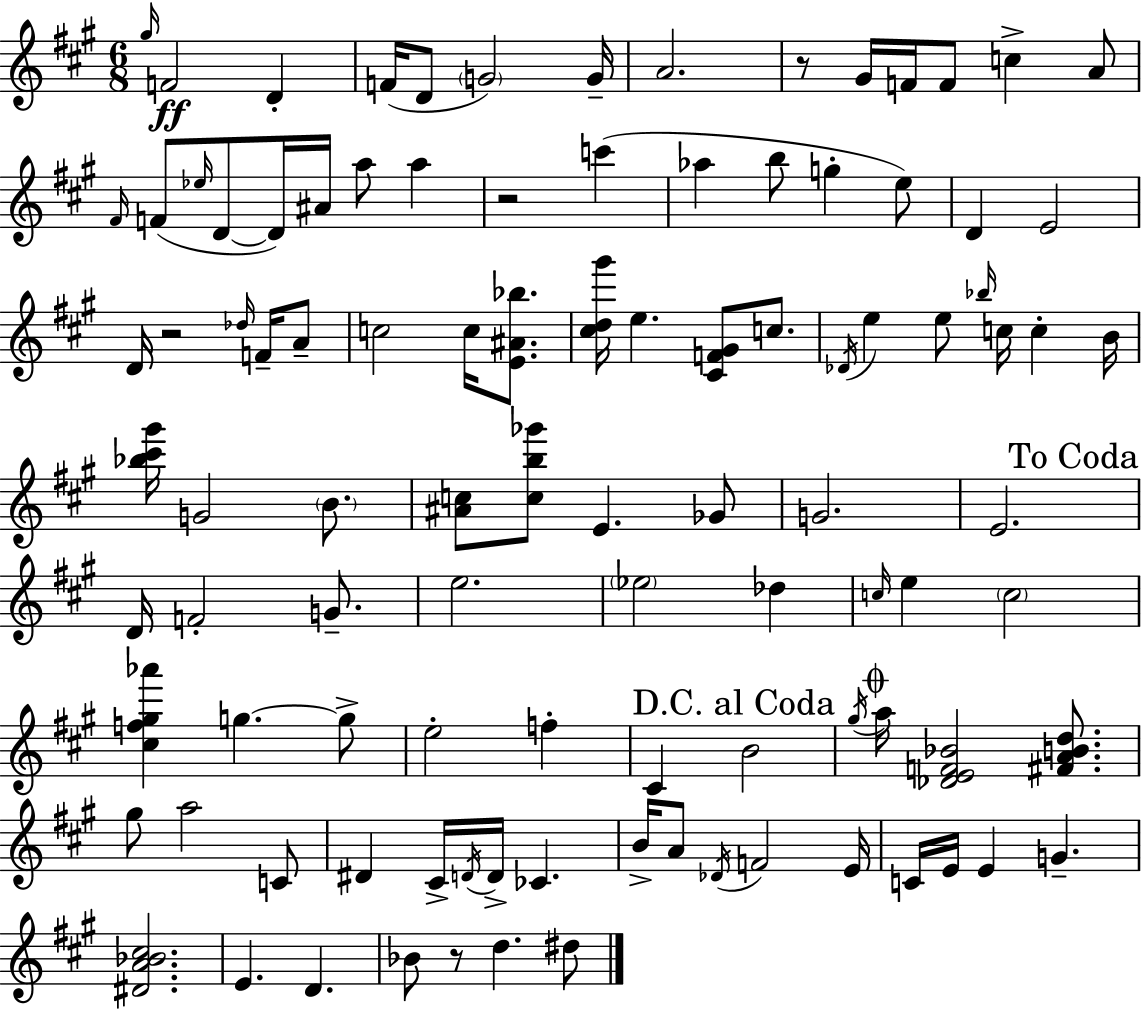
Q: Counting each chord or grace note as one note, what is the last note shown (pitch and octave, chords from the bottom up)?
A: D#5